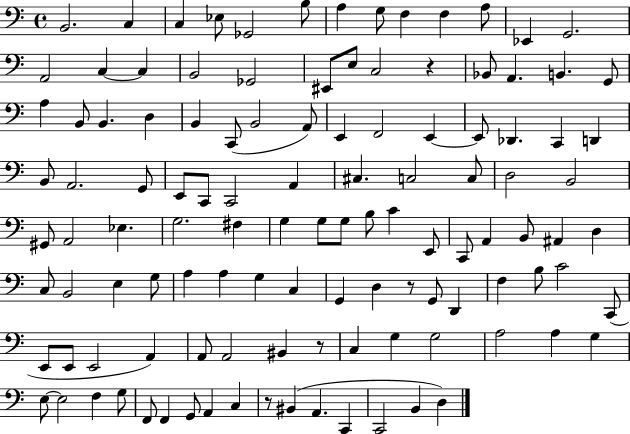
{
  \clef bass
  \time 4/4
  \defaultTimeSignature
  \key c \major
  b,2. c4 | c4 ees8 ges,2 b8 | a4 g8 f4 f4 a8 | ees,4 g,2. | \break a,2 c4~ c4 | b,2 ges,2 | eis,8 e8 c2 r4 | bes,8 a,4. b,4. g,8 | \break a4 b,8 b,4. d4 | b,4 c,8( b,2 a,8) | e,4 f,2 e,4~ | e,8 des,4. c,4 d,4 | \break b,8 a,2. g,8 | e,8 c,8 c,2 a,4 | cis4. c2 c8 | d2 b,2 | \break gis,8 a,2 ees4. | g2. fis4 | g4 g8 g8 b8 c'4 e,8 | c,8 a,4 b,8 ais,4 d4 | \break c8 b,2 e4 g8 | a4 a4 g4 c4 | g,4 d4 r8 g,8 d,4 | f4 b8 c'2 c,8( | \break e,8 e,8 e,2 a,4) | a,8 a,2 bis,4 r8 | c4 g4 g2 | a2 a4 g4 | \break e8~ e2 f4 g8 | f,8 f,4 g,8 a,4 c4 | r8 bis,4( a,4. c,4 | c,2 b,4 d4) | \break \bar "|."
}